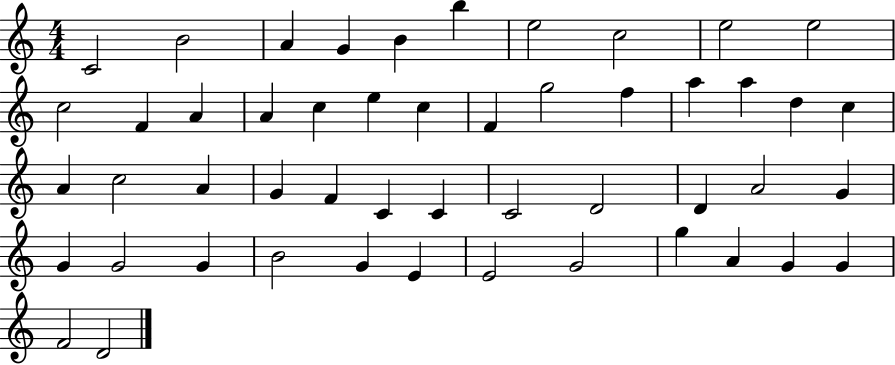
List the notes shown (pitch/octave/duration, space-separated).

C4/h B4/h A4/q G4/q B4/q B5/q E5/h C5/h E5/h E5/h C5/h F4/q A4/q A4/q C5/q E5/q C5/q F4/q G5/h F5/q A5/q A5/q D5/q C5/q A4/q C5/h A4/q G4/q F4/q C4/q C4/q C4/h D4/h D4/q A4/h G4/q G4/q G4/h G4/q B4/h G4/q E4/q E4/h G4/h G5/q A4/q G4/q G4/q F4/h D4/h